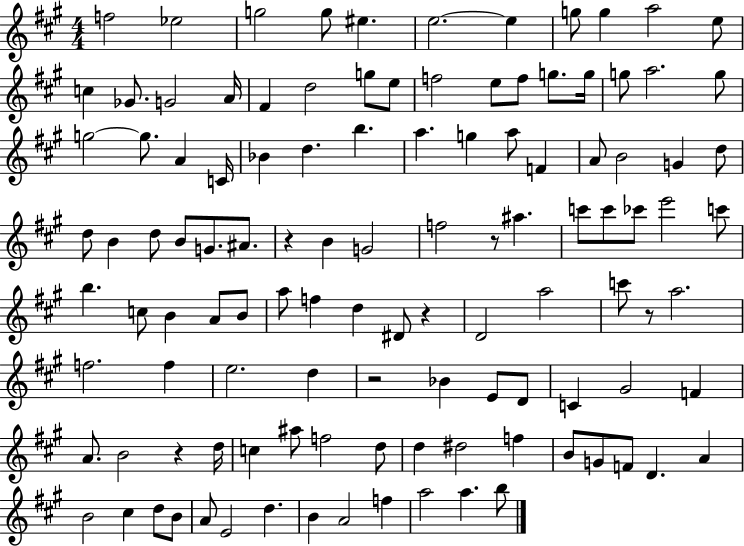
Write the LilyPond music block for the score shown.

{
  \clef treble
  \numericTimeSignature
  \time 4/4
  \key a \major
  f''2 ees''2 | g''2 g''8 eis''4. | e''2.~ e''4 | g''8 g''4 a''2 e''8 | \break c''4 ges'8. g'2 a'16 | fis'4 d''2 g''8 e''8 | f''2 e''8 f''8 g''8. g''16 | g''8 a''2. g''8 | \break g''2~ g''8. a'4 c'16 | bes'4 d''4. b''4. | a''4. g''4 a''8 f'4 | a'8 b'2 g'4 d''8 | \break d''8 b'4 d''8 b'8 g'8. ais'8. | r4 b'4 g'2 | f''2 r8 ais''4. | c'''8 c'''8 ces'''8 e'''2 c'''8 | \break b''4. c''8 b'4 a'8 b'8 | a''8 f''4 d''4 dis'8 r4 | d'2 a''2 | c'''8 r8 a''2. | \break f''2. f''4 | e''2. d''4 | r2 bes'4 e'8 d'8 | c'4 gis'2 f'4 | \break a'8. b'2 r4 d''16 | c''4 ais''8 f''2 d''8 | d''4 dis''2 f''4 | b'8 g'8 f'8 d'4. a'4 | \break b'2 cis''4 d''8 b'8 | a'8 e'2 d''4. | b'4 a'2 f''4 | a''2 a''4. b''8 | \break \bar "|."
}